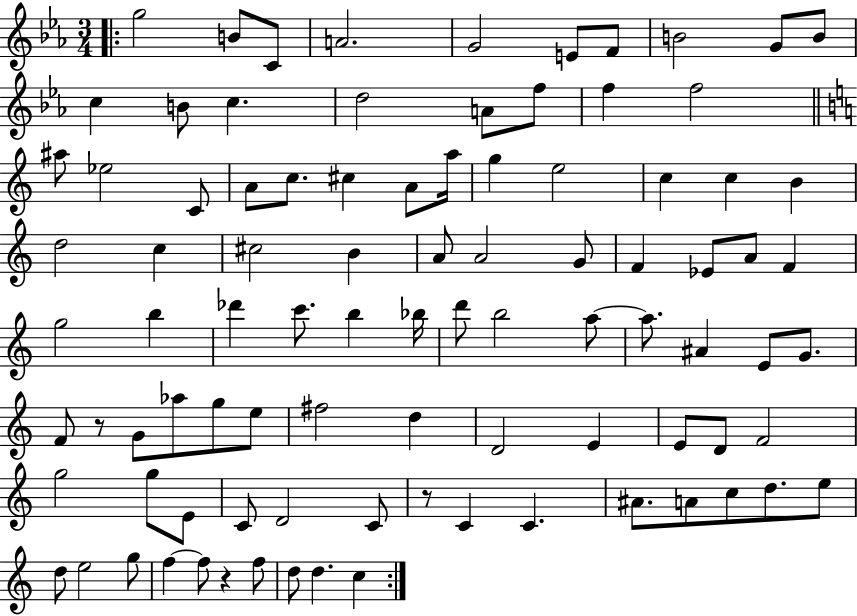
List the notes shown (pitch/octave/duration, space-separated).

G5/h B4/e C4/e A4/h. G4/h E4/e F4/e B4/h G4/e B4/e C5/q B4/e C5/q. D5/h A4/e F5/e F5/q F5/h A#5/e Eb5/h C4/e A4/e C5/e. C#5/q A4/e A5/s G5/q E5/h C5/q C5/q B4/q D5/h C5/q C#5/h B4/q A4/e A4/h G4/e F4/q Eb4/e A4/e F4/q G5/h B5/q Db6/q C6/e. B5/q Bb5/s D6/e B5/h A5/e A5/e. A#4/q E4/e G4/e. F4/e R/e G4/e Ab5/e G5/e E5/e F#5/h D5/q D4/h E4/q E4/e D4/e F4/h G5/h G5/e E4/e C4/e D4/h C4/e R/e C4/q C4/q. A#4/e. A4/e C5/e D5/e. E5/e D5/e E5/h G5/e F5/q F5/e R/q F5/e D5/e D5/q. C5/q